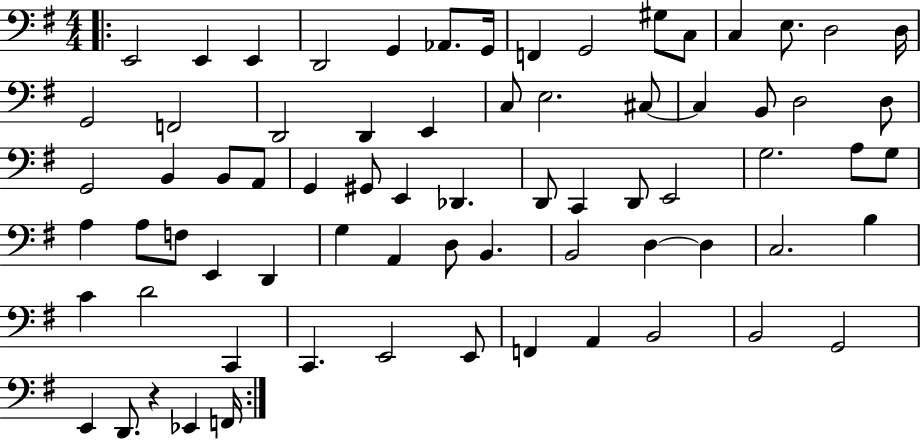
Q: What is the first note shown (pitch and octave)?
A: E2